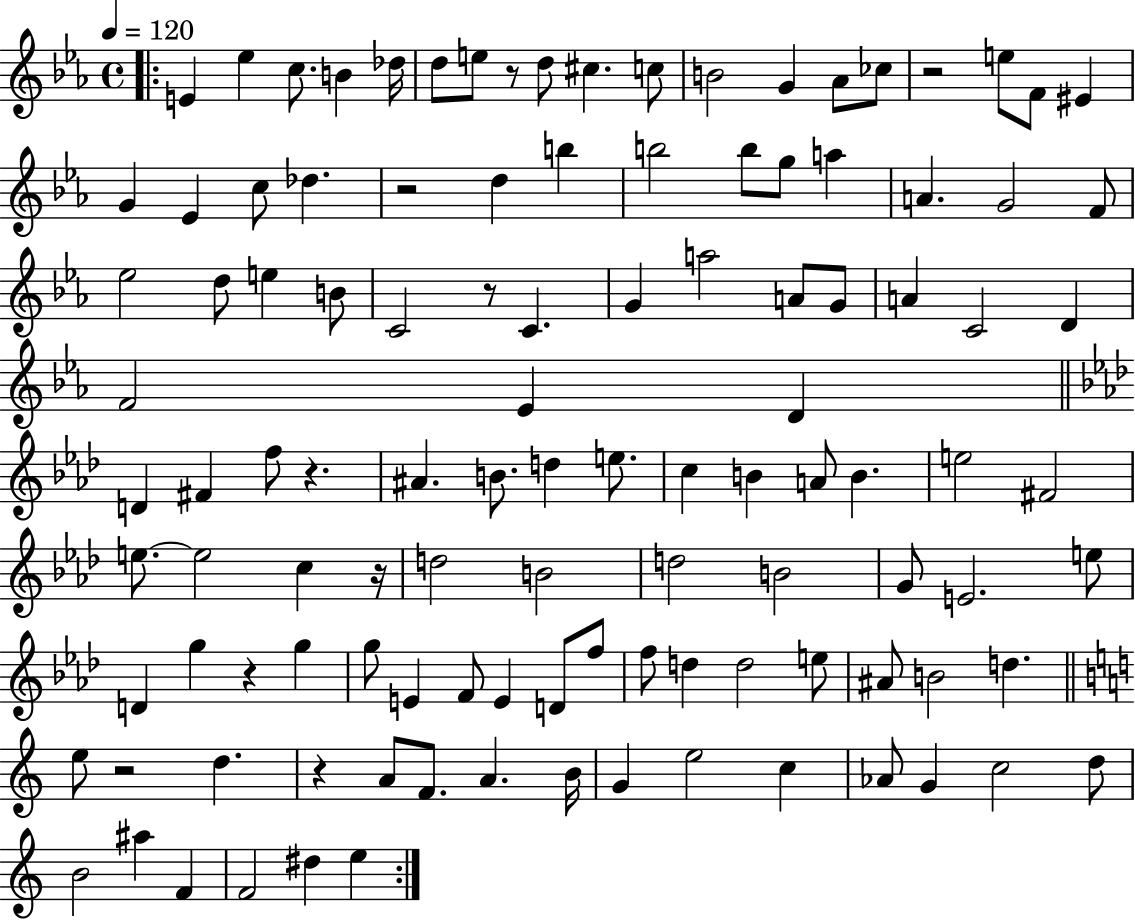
E4/q Eb5/q C5/e. B4/q Db5/s D5/e E5/e R/e D5/e C#5/q. C5/e B4/h G4/q Ab4/e Cb5/e R/h E5/e F4/e E#4/q G4/q Eb4/q C5/e Db5/q. R/h D5/q B5/q B5/h B5/e G5/e A5/q A4/q. G4/h F4/e Eb5/h D5/e E5/q B4/e C4/h R/e C4/q. G4/q A5/h A4/e G4/e A4/q C4/h D4/q F4/h Eb4/q D4/q D4/q F#4/q F5/e R/q. A#4/q. B4/e. D5/q E5/e. C5/q B4/q A4/e B4/q. E5/h F#4/h E5/e. E5/h C5/q R/s D5/h B4/h D5/h B4/h G4/e E4/h. E5/e D4/q G5/q R/q G5/q G5/e E4/q F4/e E4/q D4/e F5/e F5/e D5/q D5/h E5/e A#4/e B4/h D5/q. E5/e R/h D5/q. R/q A4/e F4/e. A4/q. B4/s G4/q E5/h C5/q Ab4/e G4/q C5/h D5/e B4/h A#5/q F4/q F4/h D#5/q E5/q